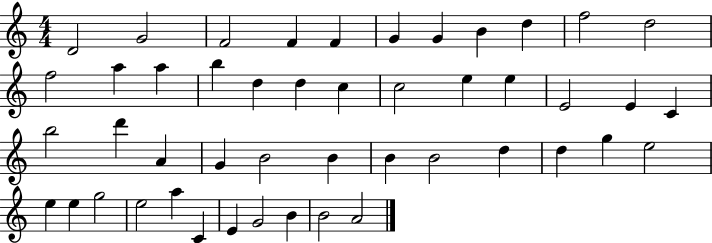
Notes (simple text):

D4/h G4/h F4/h F4/q F4/q G4/q G4/q B4/q D5/q F5/h D5/h F5/h A5/q A5/q B5/q D5/q D5/q C5/q C5/h E5/q E5/q E4/h E4/q C4/q B5/h D6/q A4/q G4/q B4/h B4/q B4/q B4/h D5/q D5/q G5/q E5/h E5/q E5/q G5/h E5/h A5/q C4/q E4/q G4/h B4/q B4/h A4/h